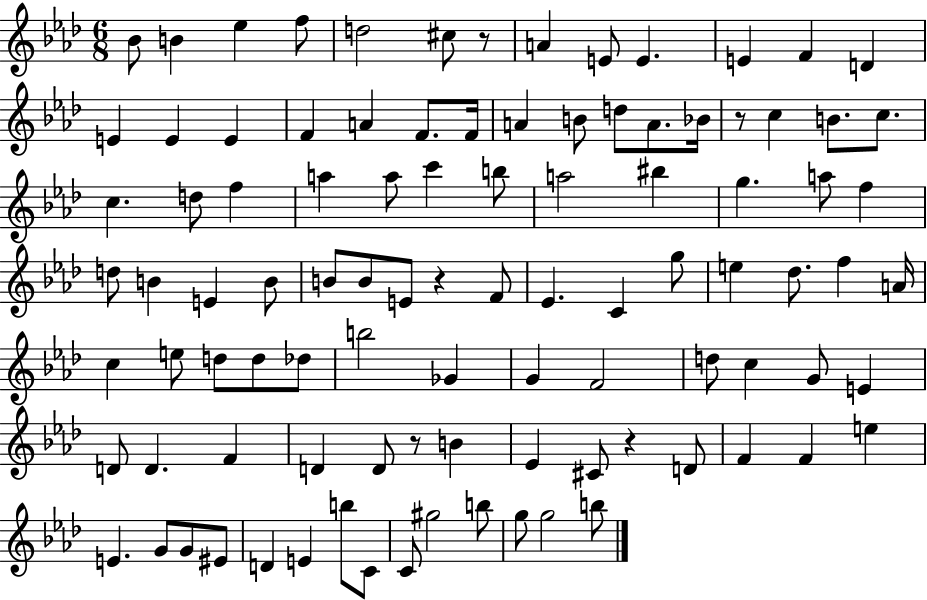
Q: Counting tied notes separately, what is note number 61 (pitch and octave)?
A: Gb4